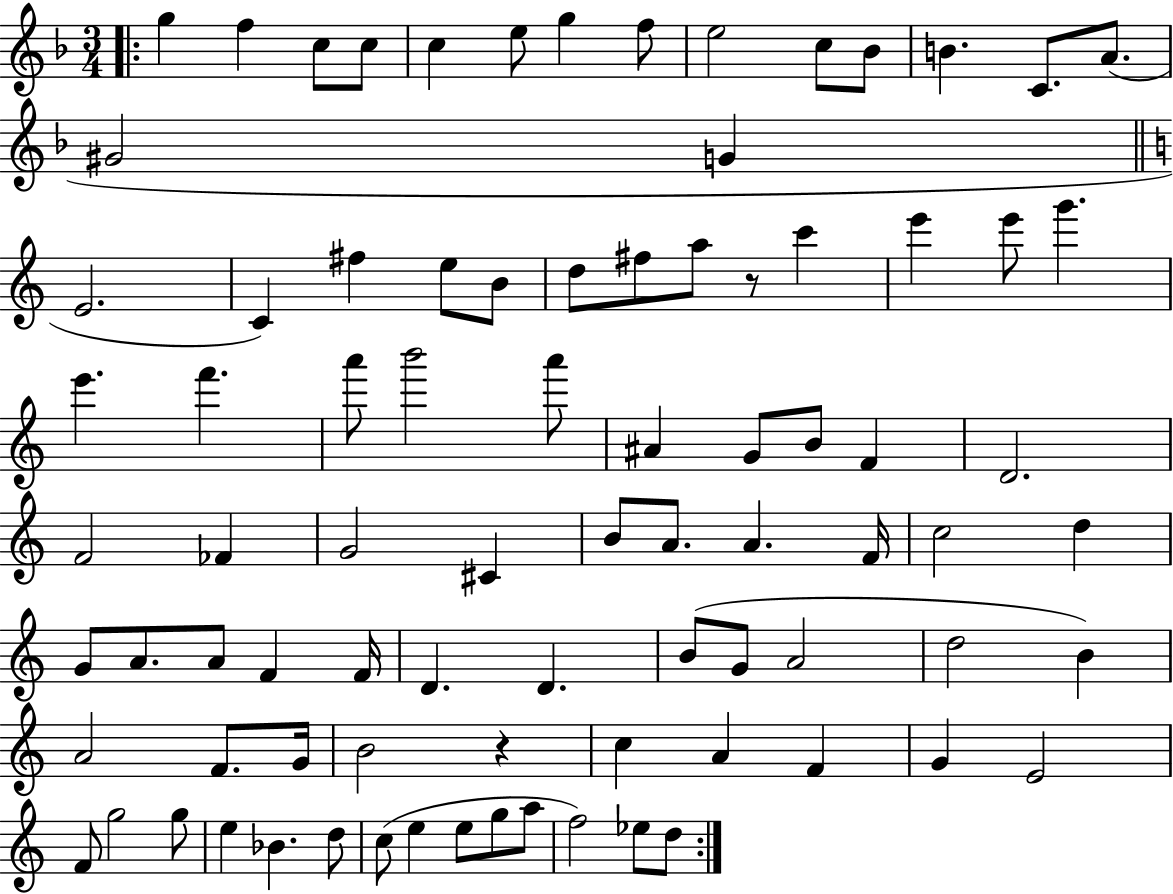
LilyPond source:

{
  \clef treble
  \numericTimeSignature
  \time 3/4
  \key f \major
  \repeat volta 2 { \bar ".|:" g''4 f''4 c''8 c''8 | c''4 e''8 g''4 f''8 | e''2 c''8 bes'8 | b'4. c'8. a'8.( | \break gis'2 g'4 | \bar "||" \break \key c \major e'2. | c'4) fis''4 e''8 b'8 | d''8 fis''8 a''8 r8 c'''4 | e'''4 e'''8 g'''4. | \break e'''4. f'''4. | a'''8 b'''2 a'''8 | ais'4 g'8 b'8 f'4 | d'2. | \break f'2 fes'4 | g'2 cis'4 | b'8 a'8. a'4. f'16 | c''2 d''4 | \break g'8 a'8. a'8 f'4 f'16 | d'4. d'4. | b'8( g'8 a'2 | d''2 b'4) | \break a'2 f'8. g'16 | b'2 r4 | c''4 a'4 f'4 | g'4 e'2 | \break f'8 g''2 g''8 | e''4 bes'4. d''8 | c''8( e''4 e''8 g''8 a''8 | f''2) ees''8 d''8 | \break }
}